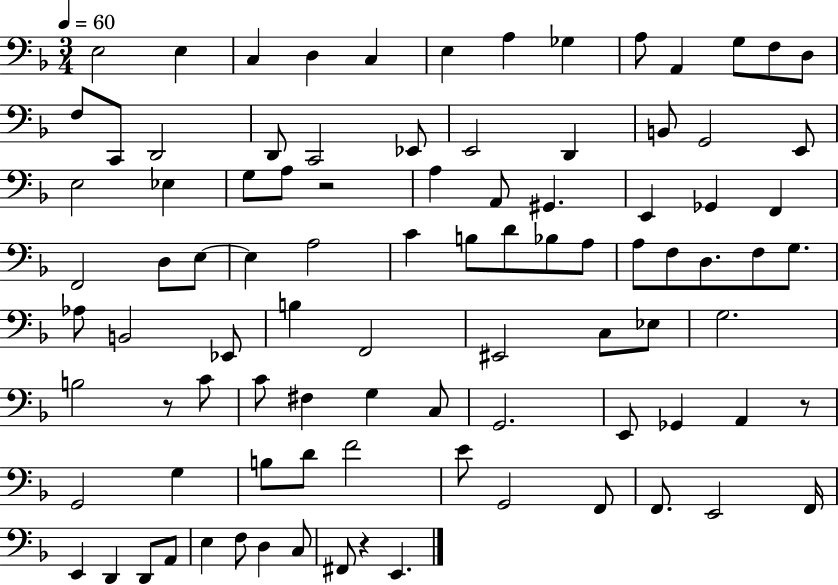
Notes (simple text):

E3/h E3/q C3/q D3/q C3/q E3/q A3/q Gb3/q A3/e A2/q G3/e F3/e D3/e F3/e C2/e D2/h D2/e C2/h Eb2/e E2/h D2/q B2/e G2/h E2/e E3/h Eb3/q G3/e A3/e R/h A3/q A2/e G#2/q. E2/q Gb2/q F2/q F2/h D3/e E3/e E3/q A3/h C4/q B3/e D4/e Bb3/e A3/e A3/e F3/e D3/e. F3/e G3/e. Ab3/e B2/h Eb2/e B3/q F2/h E#2/h C3/e Eb3/e G3/h. B3/h R/e C4/e C4/e F#3/q G3/q C3/e G2/h. E2/e Gb2/q A2/q R/e G2/h G3/q B3/e D4/e F4/h E4/e G2/h F2/e F2/e. E2/h F2/s E2/q D2/q D2/e A2/e E3/q F3/e D3/q C3/e F#2/e R/q E2/q.